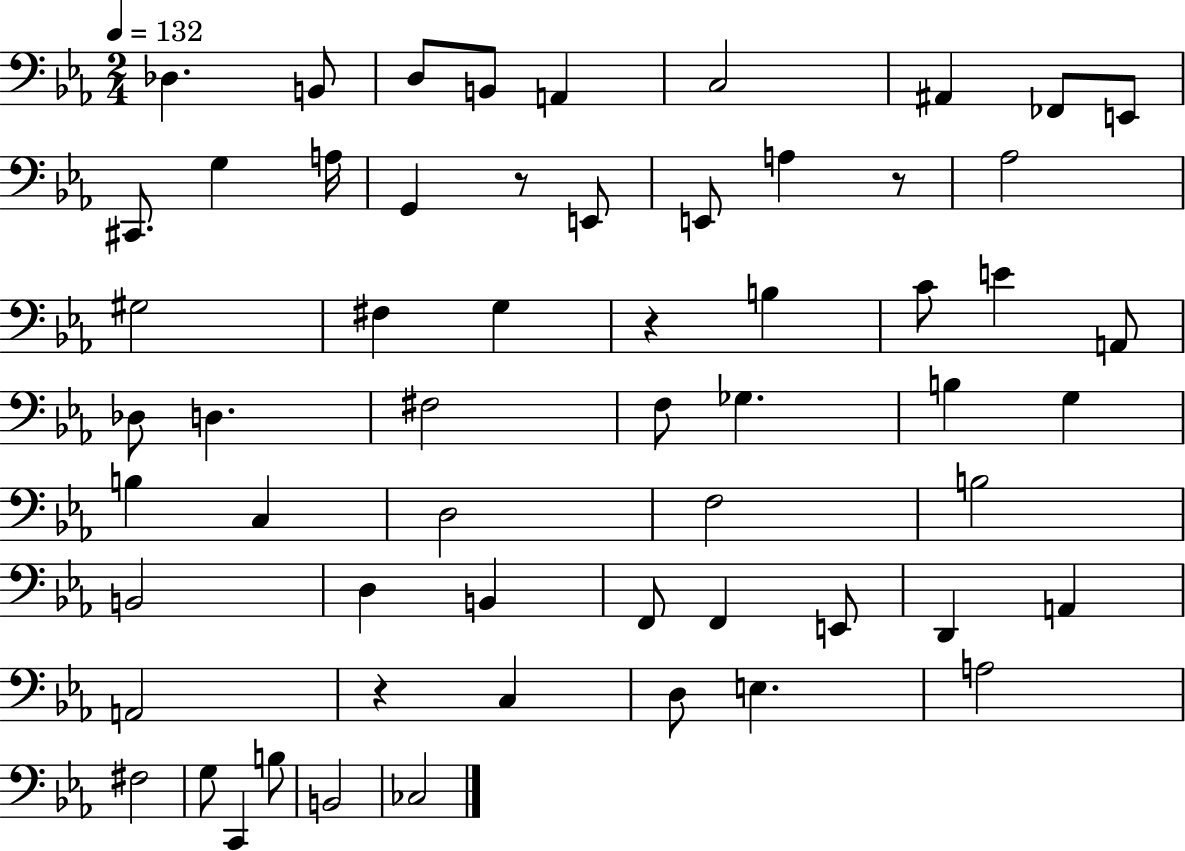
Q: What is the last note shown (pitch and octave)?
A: Cb3